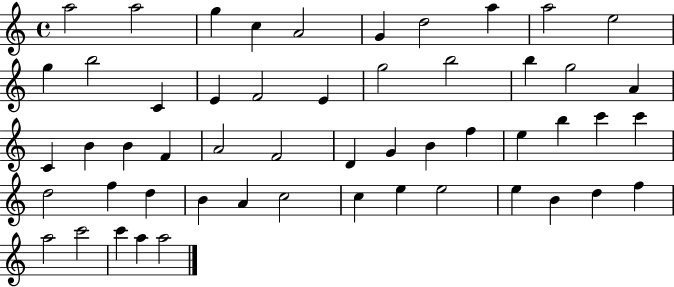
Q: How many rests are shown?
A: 0